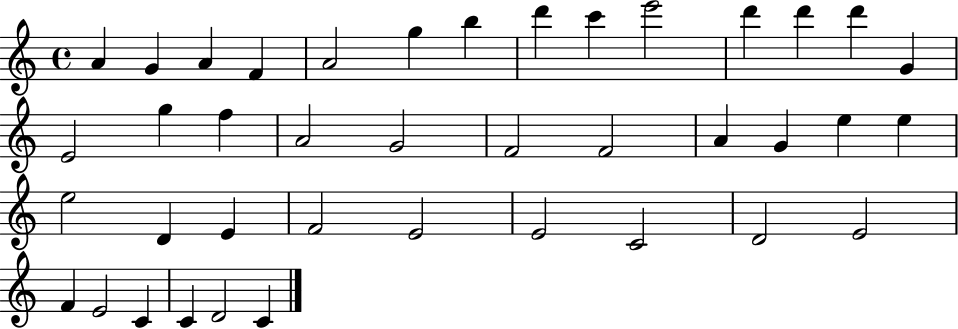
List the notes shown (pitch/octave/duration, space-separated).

A4/q G4/q A4/q F4/q A4/h G5/q B5/q D6/q C6/q E6/h D6/q D6/q D6/q G4/q E4/h G5/q F5/q A4/h G4/h F4/h F4/h A4/q G4/q E5/q E5/q E5/h D4/q E4/q F4/h E4/h E4/h C4/h D4/h E4/h F4/q E4/h C4/q C4/q D4/h C4/q